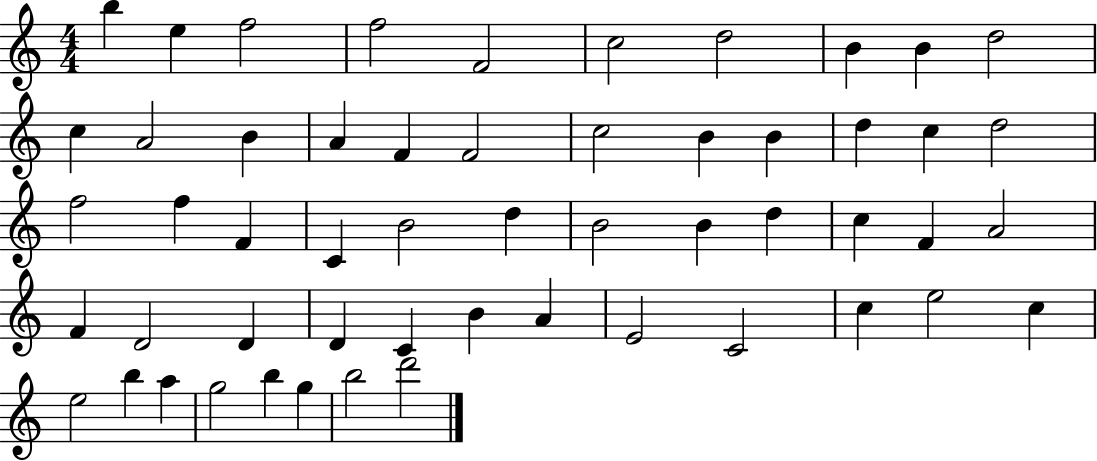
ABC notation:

X:1
T:
M:4/4
L:1/8
K:C
b2 e2 f4 | f4 F4 | c4 d4 | B2 B2 d4 |
c2 A4 B2 | A2 F2 F4 | c4 B2 B2 | d2 c2 d4 |
f4 f2 F2 | C2 B4 d2 | B4 B2 d2 | c2 F2 A4 |
F2 D4 D2 | D2 C2 B2 A2 | E4 C4 | c2 e4 c2 |
e4 b2 a2 | g4 b2 g2 | b4 d'4 |]